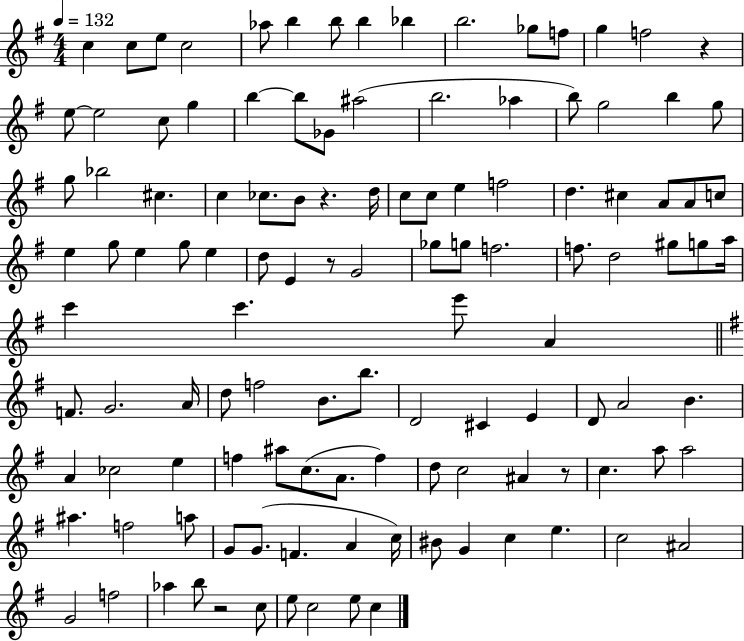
{
  \clef treble
  \numericTimeSignature
  \time 4/4
  \key g \major
  \tempo 4 = 132
  c''4 c''8 e''8 c''2 | aes''8 b''4 b''8 b''4 bes''4 | b''2. ges''8 f''8 | g''4 f''2 r4 | \break e''8~ e''2 c''8 g''4 | b''4~ b''8 ges'8 ais''2( | b''2. aes''4 | b''8) g''2 b''4 g''8 | \break g''8 bes''2 cis''4. | c''4 ces''8. b'8 r4. d''16 | c''8 c''8 e''4 f''2 | d''4. cis''4 a'8 a'8 c''8 | \break e''4 g''8 e''4 g''8 e''4 | d''8 e'4 r8 g'2 | ges''8 g''8 f''2. | f''8. d''2 gis''8 g''8 a''16 | \break c'''4 c'''4. e'''8 a'4 | \bar "||" \break \key e \minor f'8. g'2. a'16 | d''8 f''2 b'8. b''8. | d'2 cis'4 e'4 | d'8 a'2 b'4. | \break a'4 ces''2 e''4 | f''4 ais''8 c''8.( a'8. f''4) | d''8 c''2 ais'4 r8 | c''4. a''8 a''2 | \break ais''4. f''2 a''8 | g'8 g'8.( f'4. a'4 c''16) | bis'8 g'4 c''4 e''4. | c''2 ais'2 | \break g'2 f''2 | aes''4 b''8 r2 c''8 | e''8 c''2 e''8 c''4 | \bar "|."
}